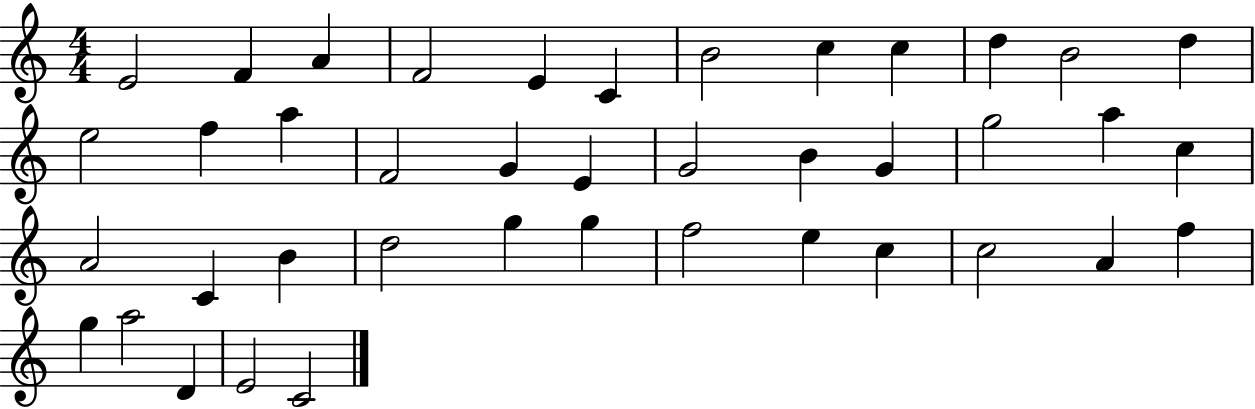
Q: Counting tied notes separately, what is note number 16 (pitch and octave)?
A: F4